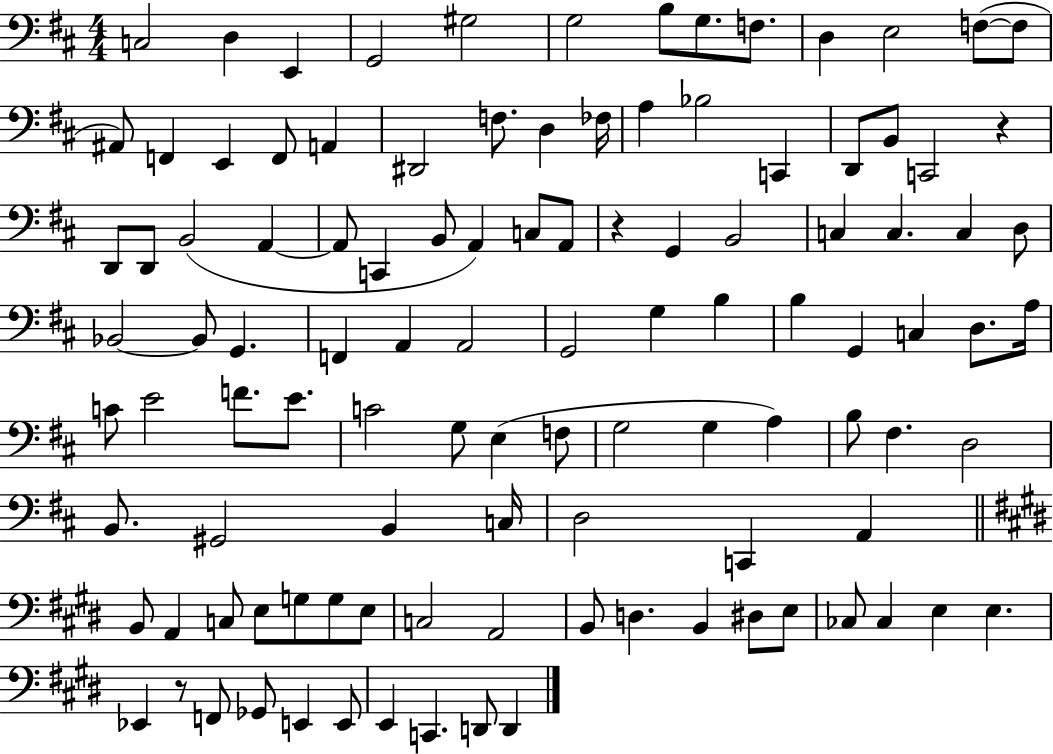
C3/h D3/q E2/q G2/h G#3/h G3/h B3/e G3/e. F3/e. D3/q E3/h F3/e F3/e A#2/e F2/q E2/q F2/e A2/q D#2/h F3/e. D3/q Fb3/s A3/q Bb3/h C2/q D2/e B2/e C2/h R/q D2/e D2/e B2/h A2/q A2/e C2/q B2/e A2/q C3/e A2/e R/q G2/q B2/h C3/q C3/q. C3/q D3/e Bb2/h Bb2/e G2/q. F2/q A2/q A2/h G2/h G3/q B3/q B3/q G2/q C3/q D3/e. A3/s C4/e E4/h F4/e. E4/e. C4/h G3/e E3/q F3/e G3/h G3/q A3/q B3/e F#3/q. D3/h B2/e. G#2/h B2/q C3/s D3/h C2/q A2/q B2/e A2/q C3/e E3/e G3/e G3/e E3/e C3/h A2/h B2/e D3/q. B2/q D#3/e E3/e Cb3/e Cb3/q E3/q E3/q. Eb2/q R/e F2/e Gb2/e E2/q E2/e E2/q C2/q. D2/e D2/q